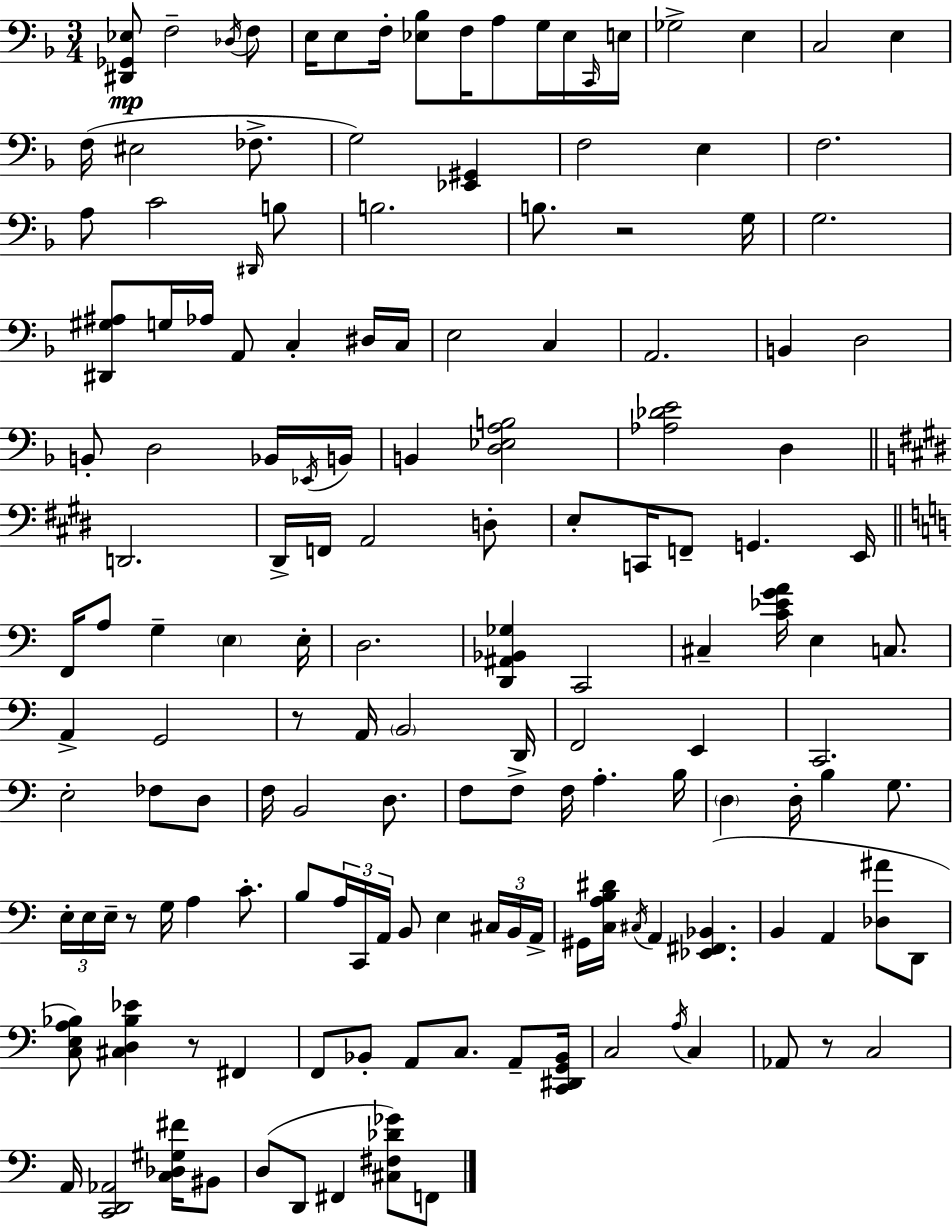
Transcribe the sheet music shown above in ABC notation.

X:1
T:
M:3/4
L:1/8
K:F clef=bass
!mp![^D,,_G,,_E,] !tenuto!F,4 {/_D,/2} F, | E,/2 E, .F,/2 [_E,B,] F,/2 A, G,/2 _E,/2 {C,,/2} =E,/2 | !accent!_G,4 E,2 | C,4 E,2 |
(F,/2 ^E,4 !accent!_F,3/2 | G,4) [_E,,^G,,]2 | F,4 E,2 | F,6 |
A, C4 {^D,,/2} =B, | =B,6 | =B,3/2 z4 G,/2 | G,6 |
[^D,,^G,^A,] =G,/2 _A,/2 =A,, .C,2 ^D,/2 C,/2 | E,4 C,2 | A,,6 | =B,,2 D,4 |
.=B,, D,4 _B,,/2 {/_E,,/2} =B,,/2 | =B,,2 [D,_E,A,=B,]4 | [_A,_DE]4 =D,2 ||
K:E clef=bass
=D,,6 | !accent!D,,/2 =F,,/2 A,,4 .=D, | .E, =C,,/2 !tenuto!=F,, =G,,3 E,,/2 ||
K:C clef=bass
F,,/2 A, !tenuto!G,2 E,2 .E,/2 | D,6 | [D,,^A,,_B,,_G,]2 C,,4 | !tenuto!^C,2 [=C_EGA]/2 =E,2 =C,3/2 |
!accent!A,,2 G,,4 | z A,,/2 B,,4 D,,/2 | F,,4 E,,2 | C,,6 |
.E,4 _F, D, | F,/2 B,,4 D,3/2 | F, !accent!F, F,/2 .A,3 B,/2 | D,2 .D,/2 B,2 G,3/2 |
(3.E,/2 E,/2 !tenuto!E,/2 z G,/2 A,2 .C3/2 | B, (3A,/2 C,,/2 A,,/2 B,, E,2 (3^C,/2 B,,/2 !accent!A,,/2 | ^G,,/2 [C,A,B,^D]/2 {/^C,/2} A,,2 ([_E,,^F,,_B,,]3 | B,,2 A,,2 [_D,^A] =D,, |
[C,E,A,_B,]) [^C,D,_B,_E]2 z ^F,,2 | F,, ._B,, A,, C,3/2 !tenuto!A,, [C,,^D,,G,,_B,,]/2 | C,4 {/A,/2} C,2 | _A,, z C,4 |
A,,/2 [C,,D,,_A,,]4 [C,_D,^G,^F]/2 ^B,, | (D, D,, ^F,,2 [^C,^F,_D_G]) =F,, |]